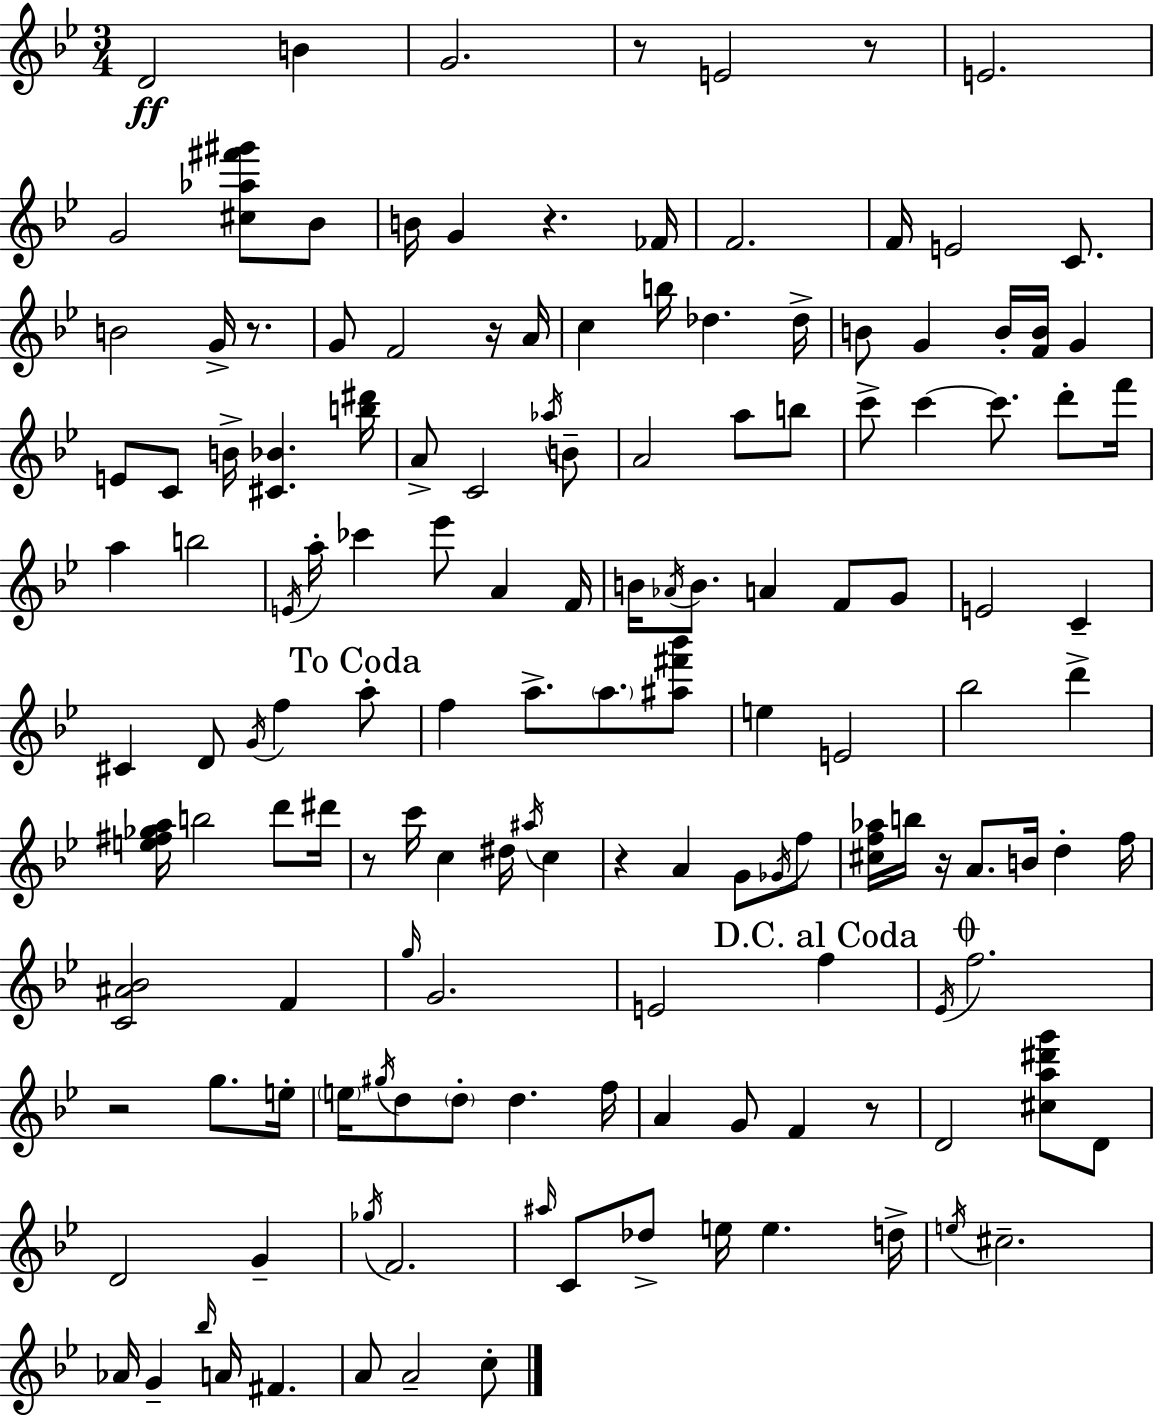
D4/h B4/q G4/h. R/e E4/h R/e E4/h. G4/h [C#5,Ab5,F#6,G#6]/e Bb4/e B4/s G4/q R/q. Fb4/s F4/h. F4/s E4/h C4/e. B4/h G4/s R/e. G4/e F4/h R/s A4/s C5/q B5/s Db5/q. Db5/s B4/e G4/q B4/s [F4,B4]/s G4/q E4/e C4/e B4/s [C#4,Bb4]/q. [B5,D#6]/s A4/e C4/h {Ab5/s} B4/e A4/h A5/e B5/e C6/e C6/q C6/e. D6/e F6/s A5/q B5/h {E4/s} A5/s Cb6/q Eb6/e A4/q F4/s B4/s {Ab4/s} B4/e. A4/q F4/e G4/e E4/h C4/q C#4/q D4/e {G4/s} F5/q A5/e F5/q A5/e. A5/e. [A#5,F#6,Bb6]/e E5/q E4/h Bb5/h D6/q [E5,F#5,Gb5,A5]/s B5/h D6/e D#6/s R/e C6/s C5/q D#5/s {A#5/s} C5/q R/q A4/q G4/e {Gb4/s} F5/e [C#5,F5,Ab5]/s B5/s R/s A4/e. B4/s D5/q F5/s [C4,A#4,Bb4]/h F4/q {G5/s} G4/h. E4/h F5/q {Eb4/s} F5/h. R/h G5/e. E5/s E5/s {G#5/s} D5/e D5/e D5/q. F5/s A4/q G4/e F4/q R/e D4/h [C#5,A5,D#6,G6]/e D4/e D4/h G4/q {Gb5/s} F4/h. {A#5/s} C4/e Db5/e E5/s E5/q. D5/s {E5/s} C#5/h. Ab4/s G4/q {Bb5/s} A4/s F#4/q. A4/e A4/h C5/e